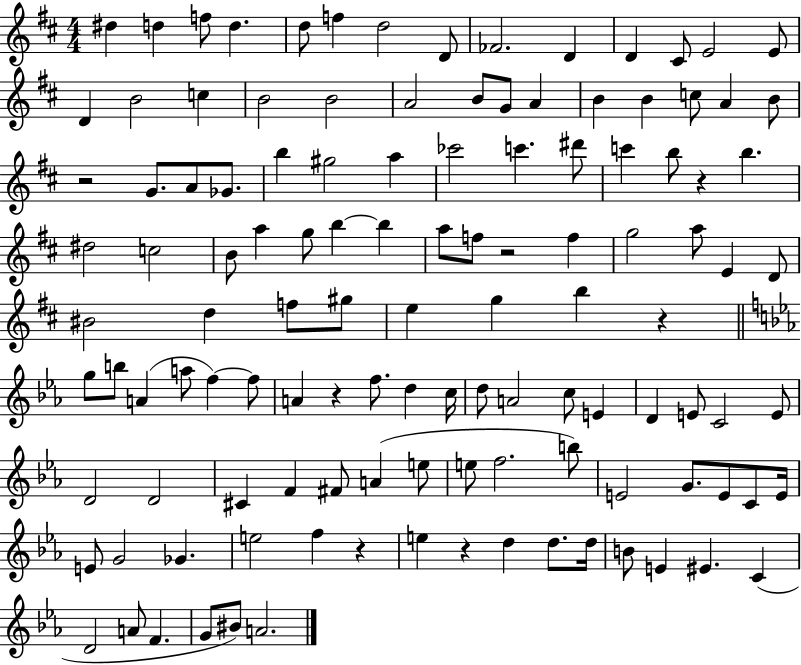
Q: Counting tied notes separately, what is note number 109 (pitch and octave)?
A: A4